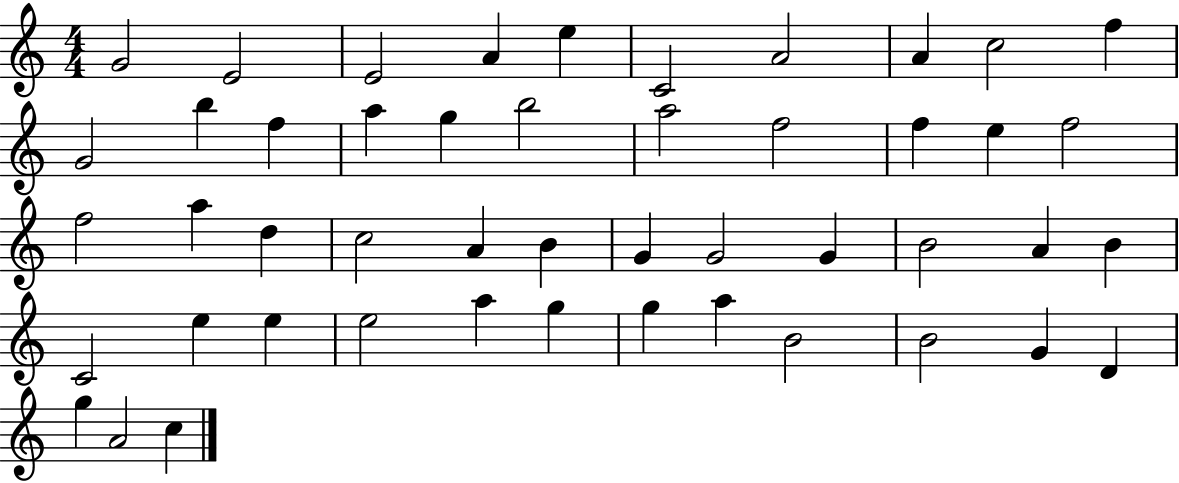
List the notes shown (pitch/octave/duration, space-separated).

G4/h E4/h E4/h A4/q E5/q C4/h A4/h A4/q C5/h F5/q G4/h B5/q F5/q A5/q G5/q B5/h A5/h F5/h F5/q E5/q F5/h F5/h A5/q D5/q C5/h A4/q B4/q G4/q G4/h G4/q B4/h A4/q B4/q C4/h E5/q E5/q E5/h A5/q G5/q G5/q A5/q B4/h B4/h G4/q D4/q G5/q A4/h C5/q